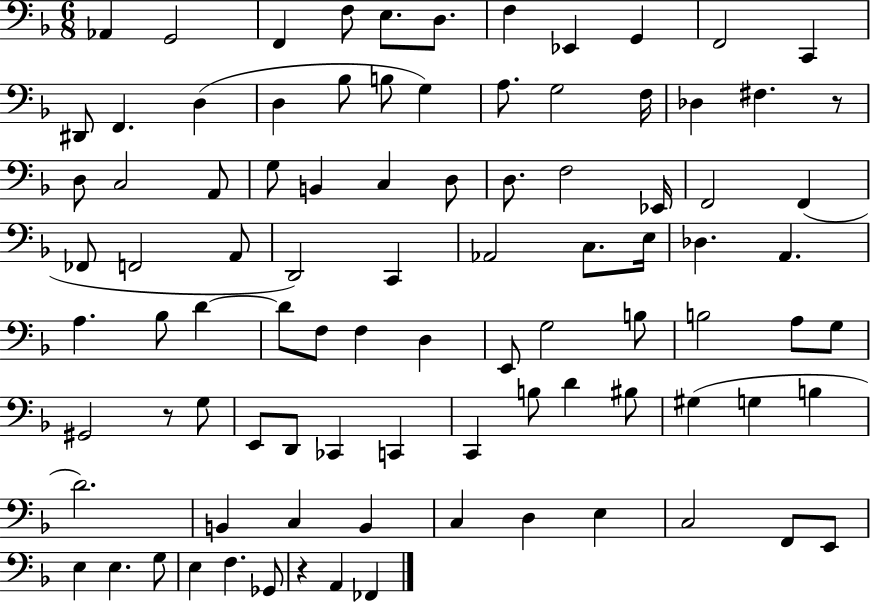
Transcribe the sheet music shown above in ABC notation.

X:1
T:
M:6/8
L:1/8
K:F clef=bass
_A,,2 G,,4 | F,,2 F, E,3/2 D,3/2 | F,2 _E,,2 G,,2 | F,,4 C,,2 |
^D,, F,,3 (=D,2 | D,2 B, =B, G,2) | A,3/2 G,4 F,/2 | _D,2 ^F,3 z |
D, C,4 A,, | G, =B,,2 C,2 D, | D,3/2 F,4 _E,,/2 | F,,4 (F,,2 |
_F,, =F,,4 A,, | D,,4) C,,2 | _A,,4 C,3/2 E,/2 | _D,3 A,,3 |
A,3 B, D2- | D F, F,2 D,2 | E,, G,4 =B, | =B,4 A, G, |
^G,,4 z =G, | E,, D,, _C,,2 =C,,2 | C,,2 =B, D2 ^B, | (^G,2 =G,2 =B,2 |
D6) | =B,,2 C,2 =B,,2 | C,2 D,2 E,2 | C,4 F,, E,, |
E,2 E,3 G, | E,2 F,3 _G,, | z2 A,,2 _F,,2 |]